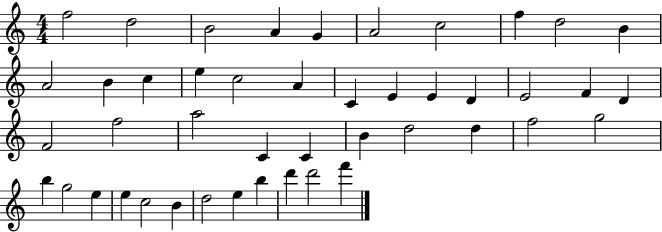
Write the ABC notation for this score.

X:1
T:
M:4/4
L:1/8
K:C
f4 d4 | B4 A2 G2 | A4 c4 | f2 d4 B2 |
A4 B2 c2 | e2 c4 A2 | C2 E2 E2 D2 | E4 F2 D2 |
F4 f4 | a4 C2 C2 | B2 d4 d2 | f4 g4 |
b2 g4 e2 | e2 c4 B2 | d4 e2 b2 | d'2 d'4 f'2 |]